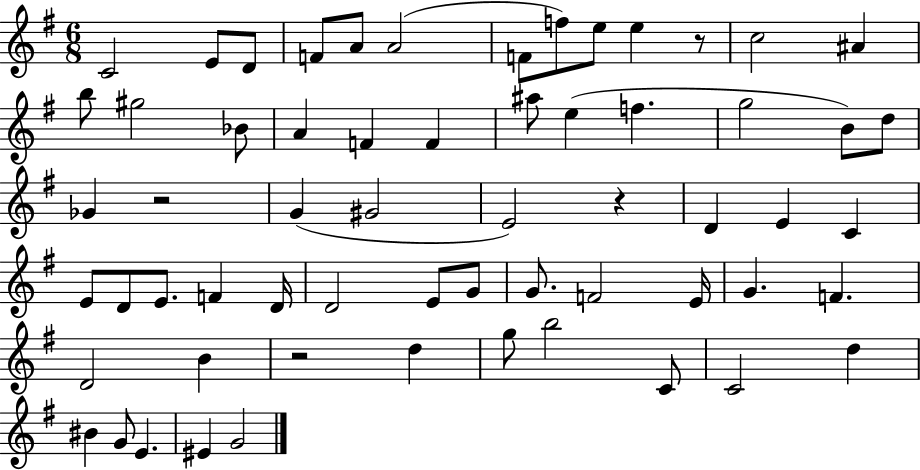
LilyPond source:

{
  \clef treble
  \numericTimeSignature
  \time 6/8
  \key g \major
  c'2 e'8 d'8 | f'8 a'8 a'2( | f'8 f''8) e''8 e''4 r8 | c''2 ais'4 | \break b''8 gis''2 bes'8 | a'4 f'4 f'4 | ais''8 e''4( f''4. | g''2 b'8) d''8 | \break ges'4 r2 | g'4( gis'2 | e'2) r4 | d'4 e'4 c'4 | \break e'8 d'8 e'8. f'4 d'16 | d'2 e'8 g'8 | g'8. f'2 e'16 | g'4. f'4. | \break d'2 b'4 | r2 d''4 | g''8 b''2 c'8 | c'2 d''4 | \break bis'4 g'8 e'4. | eis'4 g'2 | \bar "|."
}